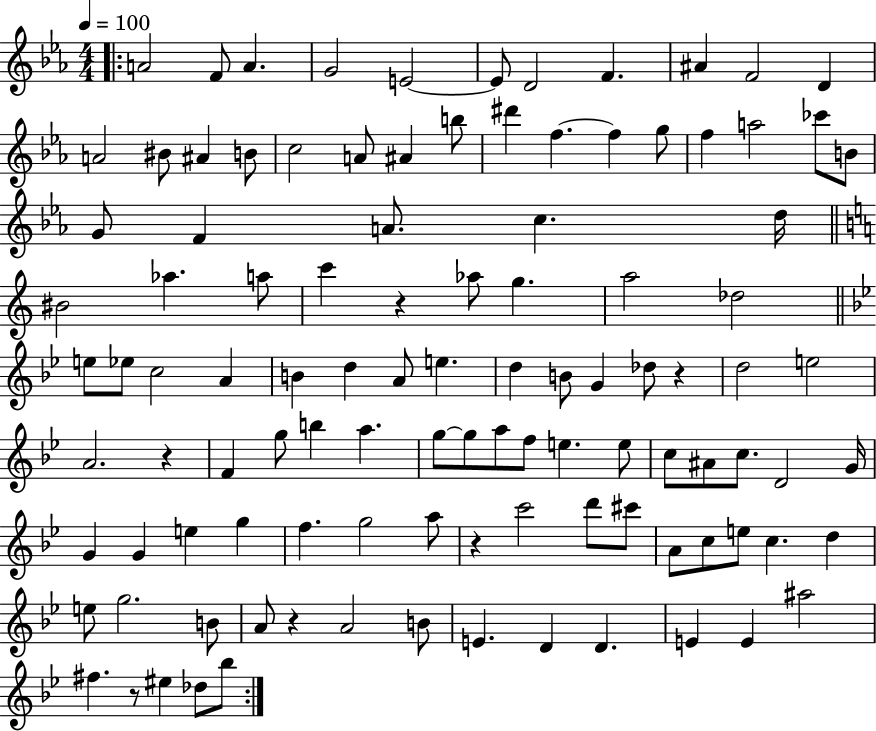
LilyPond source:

{
  \clef treble
  \numericTimeSignature
  \time 4/4
  \key ees \major
  \tempo 4 = 100
  \repeat volta 2 { \bar ".|:" a'2 f'8 a'4. | g'2 e'2~ | e'8 d'2 f'4. | ais'4 f'2 d'4 | \break a'2 bis'8 ais'4 b'8 | c''2 a'8 ais'4 b''8 | dis'''4 f''4.~ f''4 g''8 | f''4 a''2 ces'''8 b'8 | \break g'8 f'4 a'8. c''4. d''16 | \bar "||" \break \key a \minor bis'2 aes''4. a''8 | c'''4 r4 aes''8 g''4. | a''2 des''2 | \bar "||" \break \key bes \major e''8 ees''8 c''2 a'4 | b'4 d''4 a'8 e''4. | d''4 b'8 g'4 des''8 r4 | d''2 e''2 | \break a'2. r4 | f'4 g''8 b''4 a''4. | g''8~ g''8 a''8 f''8 e''4. e''8 | c''8 ais'8 c''8. d'2 g'16 | \break g'4 g'4 e''4 g''4 | f''4. g''2 a''8 | r4 c'''2 d'''8 cis'''8 | a'8 c''8 e''8 c''4. d''4 | \break e''8 g''2. b'8 | a'8 r4 a'2 b'8 | e'4. d'4 d'4. | e'4 e'4 ais''2 | \break fis''4. r8 eis''4 des''8 bes''8 | }
}